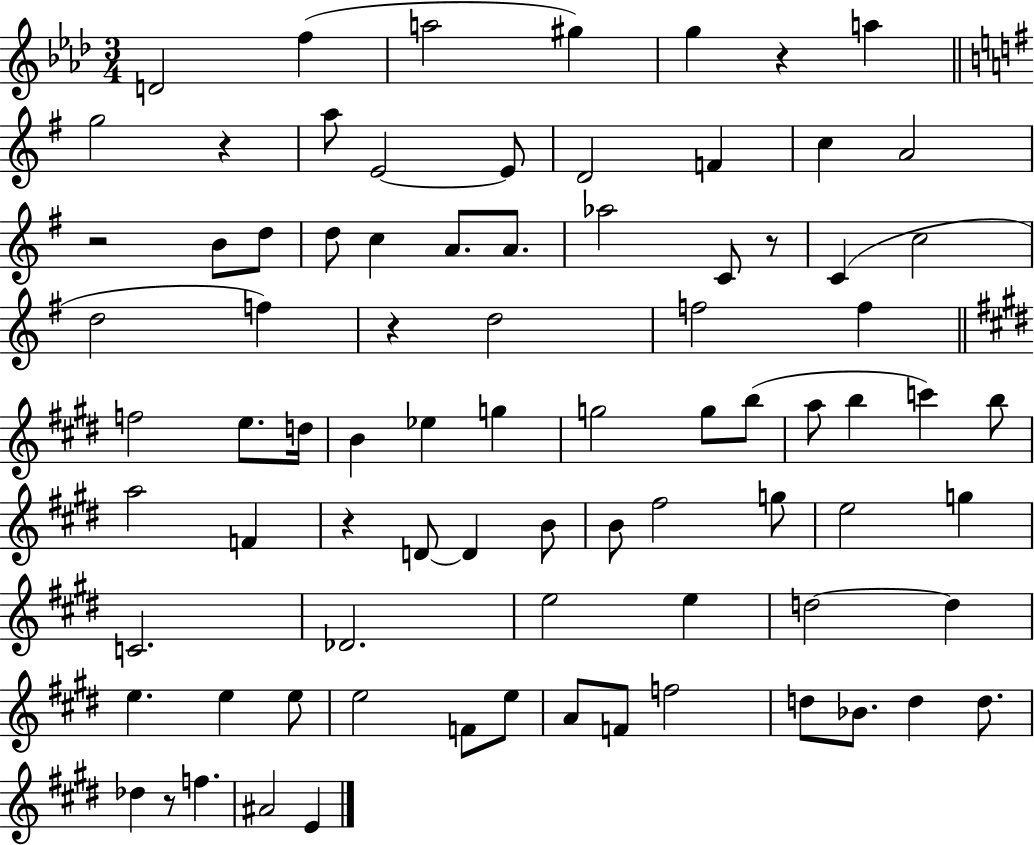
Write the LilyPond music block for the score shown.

{
  \clef treble
  \numericTimeSignature
  \time 3/4
  \key aes \major
  d'2 f''4( | a''2 gis''4) | g''4 r4 a''4 | \bar "||" \break \key g \major g''2 r4 | a''8 e'2~ e'8 | d'2 f'4 | c''4 a'2 | \break r2 b'8 d''8 | d''8 c''4 a'8. a'8. | aes''2 c'8 r8 | c'4( c''2 | \break d''2 f''4) | r4 d''2 | f''2 f''4 | \bar "||" \break \key e \major f''2 e''8. d''16 | b'4 ees''4 g''4 | g''2 g''8 b''8( | a''8 b''4 c'''4) b''8 | \break a''2 f'4 | r4 d'8~ d'4 b'8 | b'8 fis''2 g''8 | e''2 g''4 | \break c'2. | des'2. | e''2 e''4 | d''2~ d''4 | \break e''4. e''4 e''8 | e''2 f'8 e''8 | a'8 f'8 f''2 | d''8 bes'8. d''4 d''8. | \break des''4 r8 f''4. | ais'2 e'4 | \bar "|."
}